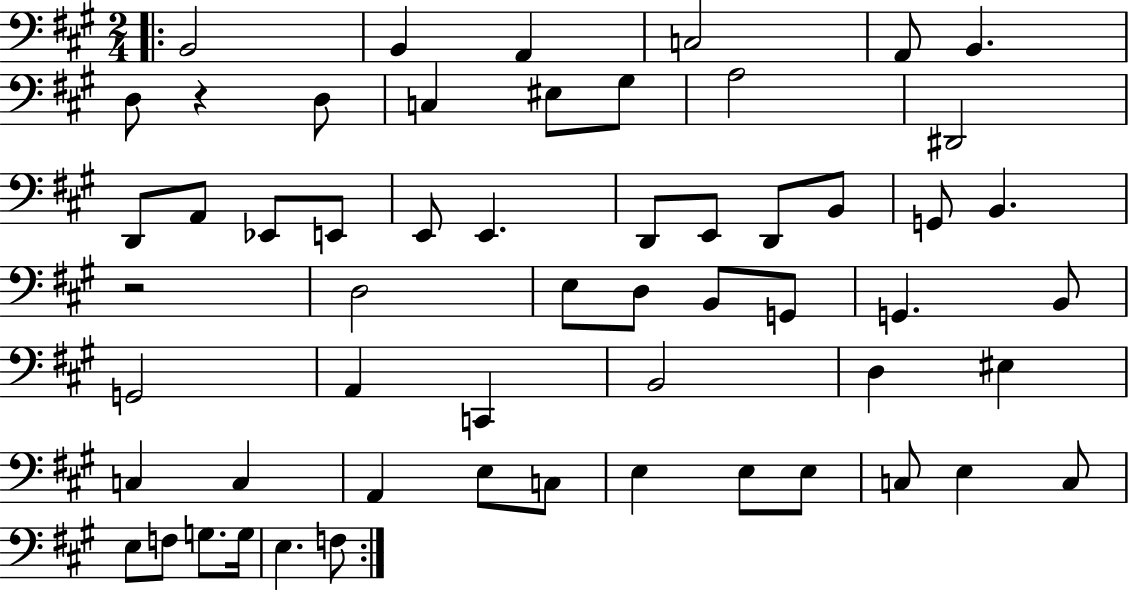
B2/h B2/q A2/q C3/h A2/e B2/q. D3/e R/q D3/e C3/q E#3/e G#3/e A3/h D#2/h D2/e A2/e Eb2/e E2/e E2/e E2/q. D2/e E2/e D2/e B2/e G2/e B2/q. R/h D3/h E3/e D3/e B2/e G2/e G2/q. B2/e G2/h A2/q C2/q B2/h D3/q E#3/q C3/q C3/q A2/q E3/e C3/e E3/q E3/e E3/e C3/e E3/q C3/e E3/e F3/e G3/e. G3/s E3/q. F3/e